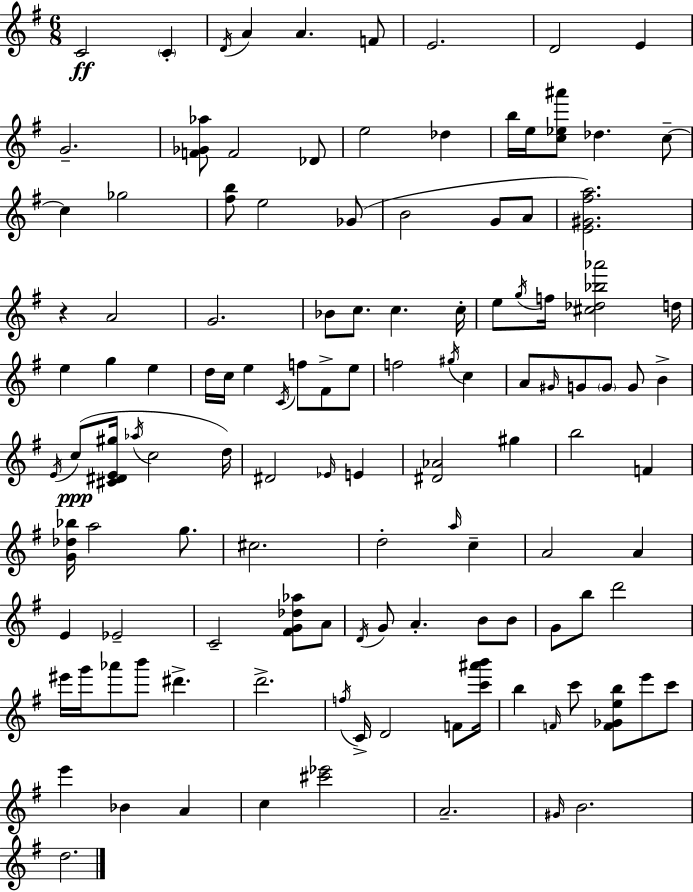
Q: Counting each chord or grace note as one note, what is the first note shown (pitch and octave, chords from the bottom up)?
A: C4